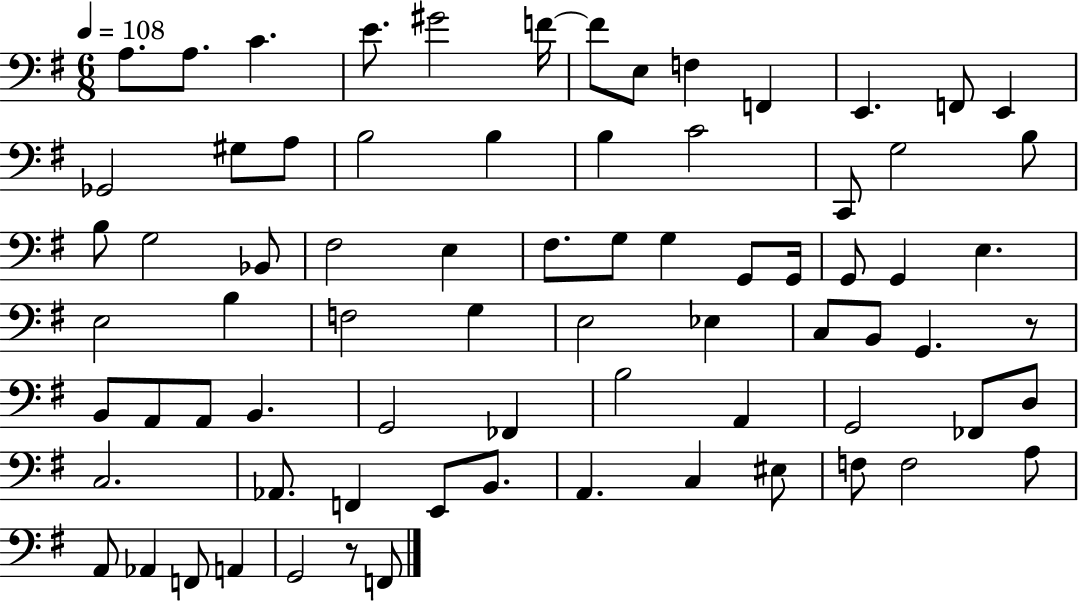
A3/e. A3/e. C4/q. E4/e. G#4/h F4/s F4/e E3/e F3/q F2/q E2/q. F2/e E2/q Gb2/h G#3/e A3/e B3/h B3/q B3/q C4/h C2/e G3/h B3/e B3/e G3/h Bb2/e F#3/h E3/q F#3/e. G3/e G3/q G2/e G2/s G2/e G2/q E3/q. E3/h B3/q F3/h G3/q E3/h Eb3/q C3/e B2/e G2/q. R/e B2/e A2/e A2/e B2/q. G2/h Fb2/q B3/h A2/q G2/h Fb2/e D3/e C3/h. Ab2/e. F2/q E2/e B2/e. A2/q. C3/q E#3/e F3/e F3/h A3/e A2/e Ab2/q F2/e A2/q G2/h R/e F2/e